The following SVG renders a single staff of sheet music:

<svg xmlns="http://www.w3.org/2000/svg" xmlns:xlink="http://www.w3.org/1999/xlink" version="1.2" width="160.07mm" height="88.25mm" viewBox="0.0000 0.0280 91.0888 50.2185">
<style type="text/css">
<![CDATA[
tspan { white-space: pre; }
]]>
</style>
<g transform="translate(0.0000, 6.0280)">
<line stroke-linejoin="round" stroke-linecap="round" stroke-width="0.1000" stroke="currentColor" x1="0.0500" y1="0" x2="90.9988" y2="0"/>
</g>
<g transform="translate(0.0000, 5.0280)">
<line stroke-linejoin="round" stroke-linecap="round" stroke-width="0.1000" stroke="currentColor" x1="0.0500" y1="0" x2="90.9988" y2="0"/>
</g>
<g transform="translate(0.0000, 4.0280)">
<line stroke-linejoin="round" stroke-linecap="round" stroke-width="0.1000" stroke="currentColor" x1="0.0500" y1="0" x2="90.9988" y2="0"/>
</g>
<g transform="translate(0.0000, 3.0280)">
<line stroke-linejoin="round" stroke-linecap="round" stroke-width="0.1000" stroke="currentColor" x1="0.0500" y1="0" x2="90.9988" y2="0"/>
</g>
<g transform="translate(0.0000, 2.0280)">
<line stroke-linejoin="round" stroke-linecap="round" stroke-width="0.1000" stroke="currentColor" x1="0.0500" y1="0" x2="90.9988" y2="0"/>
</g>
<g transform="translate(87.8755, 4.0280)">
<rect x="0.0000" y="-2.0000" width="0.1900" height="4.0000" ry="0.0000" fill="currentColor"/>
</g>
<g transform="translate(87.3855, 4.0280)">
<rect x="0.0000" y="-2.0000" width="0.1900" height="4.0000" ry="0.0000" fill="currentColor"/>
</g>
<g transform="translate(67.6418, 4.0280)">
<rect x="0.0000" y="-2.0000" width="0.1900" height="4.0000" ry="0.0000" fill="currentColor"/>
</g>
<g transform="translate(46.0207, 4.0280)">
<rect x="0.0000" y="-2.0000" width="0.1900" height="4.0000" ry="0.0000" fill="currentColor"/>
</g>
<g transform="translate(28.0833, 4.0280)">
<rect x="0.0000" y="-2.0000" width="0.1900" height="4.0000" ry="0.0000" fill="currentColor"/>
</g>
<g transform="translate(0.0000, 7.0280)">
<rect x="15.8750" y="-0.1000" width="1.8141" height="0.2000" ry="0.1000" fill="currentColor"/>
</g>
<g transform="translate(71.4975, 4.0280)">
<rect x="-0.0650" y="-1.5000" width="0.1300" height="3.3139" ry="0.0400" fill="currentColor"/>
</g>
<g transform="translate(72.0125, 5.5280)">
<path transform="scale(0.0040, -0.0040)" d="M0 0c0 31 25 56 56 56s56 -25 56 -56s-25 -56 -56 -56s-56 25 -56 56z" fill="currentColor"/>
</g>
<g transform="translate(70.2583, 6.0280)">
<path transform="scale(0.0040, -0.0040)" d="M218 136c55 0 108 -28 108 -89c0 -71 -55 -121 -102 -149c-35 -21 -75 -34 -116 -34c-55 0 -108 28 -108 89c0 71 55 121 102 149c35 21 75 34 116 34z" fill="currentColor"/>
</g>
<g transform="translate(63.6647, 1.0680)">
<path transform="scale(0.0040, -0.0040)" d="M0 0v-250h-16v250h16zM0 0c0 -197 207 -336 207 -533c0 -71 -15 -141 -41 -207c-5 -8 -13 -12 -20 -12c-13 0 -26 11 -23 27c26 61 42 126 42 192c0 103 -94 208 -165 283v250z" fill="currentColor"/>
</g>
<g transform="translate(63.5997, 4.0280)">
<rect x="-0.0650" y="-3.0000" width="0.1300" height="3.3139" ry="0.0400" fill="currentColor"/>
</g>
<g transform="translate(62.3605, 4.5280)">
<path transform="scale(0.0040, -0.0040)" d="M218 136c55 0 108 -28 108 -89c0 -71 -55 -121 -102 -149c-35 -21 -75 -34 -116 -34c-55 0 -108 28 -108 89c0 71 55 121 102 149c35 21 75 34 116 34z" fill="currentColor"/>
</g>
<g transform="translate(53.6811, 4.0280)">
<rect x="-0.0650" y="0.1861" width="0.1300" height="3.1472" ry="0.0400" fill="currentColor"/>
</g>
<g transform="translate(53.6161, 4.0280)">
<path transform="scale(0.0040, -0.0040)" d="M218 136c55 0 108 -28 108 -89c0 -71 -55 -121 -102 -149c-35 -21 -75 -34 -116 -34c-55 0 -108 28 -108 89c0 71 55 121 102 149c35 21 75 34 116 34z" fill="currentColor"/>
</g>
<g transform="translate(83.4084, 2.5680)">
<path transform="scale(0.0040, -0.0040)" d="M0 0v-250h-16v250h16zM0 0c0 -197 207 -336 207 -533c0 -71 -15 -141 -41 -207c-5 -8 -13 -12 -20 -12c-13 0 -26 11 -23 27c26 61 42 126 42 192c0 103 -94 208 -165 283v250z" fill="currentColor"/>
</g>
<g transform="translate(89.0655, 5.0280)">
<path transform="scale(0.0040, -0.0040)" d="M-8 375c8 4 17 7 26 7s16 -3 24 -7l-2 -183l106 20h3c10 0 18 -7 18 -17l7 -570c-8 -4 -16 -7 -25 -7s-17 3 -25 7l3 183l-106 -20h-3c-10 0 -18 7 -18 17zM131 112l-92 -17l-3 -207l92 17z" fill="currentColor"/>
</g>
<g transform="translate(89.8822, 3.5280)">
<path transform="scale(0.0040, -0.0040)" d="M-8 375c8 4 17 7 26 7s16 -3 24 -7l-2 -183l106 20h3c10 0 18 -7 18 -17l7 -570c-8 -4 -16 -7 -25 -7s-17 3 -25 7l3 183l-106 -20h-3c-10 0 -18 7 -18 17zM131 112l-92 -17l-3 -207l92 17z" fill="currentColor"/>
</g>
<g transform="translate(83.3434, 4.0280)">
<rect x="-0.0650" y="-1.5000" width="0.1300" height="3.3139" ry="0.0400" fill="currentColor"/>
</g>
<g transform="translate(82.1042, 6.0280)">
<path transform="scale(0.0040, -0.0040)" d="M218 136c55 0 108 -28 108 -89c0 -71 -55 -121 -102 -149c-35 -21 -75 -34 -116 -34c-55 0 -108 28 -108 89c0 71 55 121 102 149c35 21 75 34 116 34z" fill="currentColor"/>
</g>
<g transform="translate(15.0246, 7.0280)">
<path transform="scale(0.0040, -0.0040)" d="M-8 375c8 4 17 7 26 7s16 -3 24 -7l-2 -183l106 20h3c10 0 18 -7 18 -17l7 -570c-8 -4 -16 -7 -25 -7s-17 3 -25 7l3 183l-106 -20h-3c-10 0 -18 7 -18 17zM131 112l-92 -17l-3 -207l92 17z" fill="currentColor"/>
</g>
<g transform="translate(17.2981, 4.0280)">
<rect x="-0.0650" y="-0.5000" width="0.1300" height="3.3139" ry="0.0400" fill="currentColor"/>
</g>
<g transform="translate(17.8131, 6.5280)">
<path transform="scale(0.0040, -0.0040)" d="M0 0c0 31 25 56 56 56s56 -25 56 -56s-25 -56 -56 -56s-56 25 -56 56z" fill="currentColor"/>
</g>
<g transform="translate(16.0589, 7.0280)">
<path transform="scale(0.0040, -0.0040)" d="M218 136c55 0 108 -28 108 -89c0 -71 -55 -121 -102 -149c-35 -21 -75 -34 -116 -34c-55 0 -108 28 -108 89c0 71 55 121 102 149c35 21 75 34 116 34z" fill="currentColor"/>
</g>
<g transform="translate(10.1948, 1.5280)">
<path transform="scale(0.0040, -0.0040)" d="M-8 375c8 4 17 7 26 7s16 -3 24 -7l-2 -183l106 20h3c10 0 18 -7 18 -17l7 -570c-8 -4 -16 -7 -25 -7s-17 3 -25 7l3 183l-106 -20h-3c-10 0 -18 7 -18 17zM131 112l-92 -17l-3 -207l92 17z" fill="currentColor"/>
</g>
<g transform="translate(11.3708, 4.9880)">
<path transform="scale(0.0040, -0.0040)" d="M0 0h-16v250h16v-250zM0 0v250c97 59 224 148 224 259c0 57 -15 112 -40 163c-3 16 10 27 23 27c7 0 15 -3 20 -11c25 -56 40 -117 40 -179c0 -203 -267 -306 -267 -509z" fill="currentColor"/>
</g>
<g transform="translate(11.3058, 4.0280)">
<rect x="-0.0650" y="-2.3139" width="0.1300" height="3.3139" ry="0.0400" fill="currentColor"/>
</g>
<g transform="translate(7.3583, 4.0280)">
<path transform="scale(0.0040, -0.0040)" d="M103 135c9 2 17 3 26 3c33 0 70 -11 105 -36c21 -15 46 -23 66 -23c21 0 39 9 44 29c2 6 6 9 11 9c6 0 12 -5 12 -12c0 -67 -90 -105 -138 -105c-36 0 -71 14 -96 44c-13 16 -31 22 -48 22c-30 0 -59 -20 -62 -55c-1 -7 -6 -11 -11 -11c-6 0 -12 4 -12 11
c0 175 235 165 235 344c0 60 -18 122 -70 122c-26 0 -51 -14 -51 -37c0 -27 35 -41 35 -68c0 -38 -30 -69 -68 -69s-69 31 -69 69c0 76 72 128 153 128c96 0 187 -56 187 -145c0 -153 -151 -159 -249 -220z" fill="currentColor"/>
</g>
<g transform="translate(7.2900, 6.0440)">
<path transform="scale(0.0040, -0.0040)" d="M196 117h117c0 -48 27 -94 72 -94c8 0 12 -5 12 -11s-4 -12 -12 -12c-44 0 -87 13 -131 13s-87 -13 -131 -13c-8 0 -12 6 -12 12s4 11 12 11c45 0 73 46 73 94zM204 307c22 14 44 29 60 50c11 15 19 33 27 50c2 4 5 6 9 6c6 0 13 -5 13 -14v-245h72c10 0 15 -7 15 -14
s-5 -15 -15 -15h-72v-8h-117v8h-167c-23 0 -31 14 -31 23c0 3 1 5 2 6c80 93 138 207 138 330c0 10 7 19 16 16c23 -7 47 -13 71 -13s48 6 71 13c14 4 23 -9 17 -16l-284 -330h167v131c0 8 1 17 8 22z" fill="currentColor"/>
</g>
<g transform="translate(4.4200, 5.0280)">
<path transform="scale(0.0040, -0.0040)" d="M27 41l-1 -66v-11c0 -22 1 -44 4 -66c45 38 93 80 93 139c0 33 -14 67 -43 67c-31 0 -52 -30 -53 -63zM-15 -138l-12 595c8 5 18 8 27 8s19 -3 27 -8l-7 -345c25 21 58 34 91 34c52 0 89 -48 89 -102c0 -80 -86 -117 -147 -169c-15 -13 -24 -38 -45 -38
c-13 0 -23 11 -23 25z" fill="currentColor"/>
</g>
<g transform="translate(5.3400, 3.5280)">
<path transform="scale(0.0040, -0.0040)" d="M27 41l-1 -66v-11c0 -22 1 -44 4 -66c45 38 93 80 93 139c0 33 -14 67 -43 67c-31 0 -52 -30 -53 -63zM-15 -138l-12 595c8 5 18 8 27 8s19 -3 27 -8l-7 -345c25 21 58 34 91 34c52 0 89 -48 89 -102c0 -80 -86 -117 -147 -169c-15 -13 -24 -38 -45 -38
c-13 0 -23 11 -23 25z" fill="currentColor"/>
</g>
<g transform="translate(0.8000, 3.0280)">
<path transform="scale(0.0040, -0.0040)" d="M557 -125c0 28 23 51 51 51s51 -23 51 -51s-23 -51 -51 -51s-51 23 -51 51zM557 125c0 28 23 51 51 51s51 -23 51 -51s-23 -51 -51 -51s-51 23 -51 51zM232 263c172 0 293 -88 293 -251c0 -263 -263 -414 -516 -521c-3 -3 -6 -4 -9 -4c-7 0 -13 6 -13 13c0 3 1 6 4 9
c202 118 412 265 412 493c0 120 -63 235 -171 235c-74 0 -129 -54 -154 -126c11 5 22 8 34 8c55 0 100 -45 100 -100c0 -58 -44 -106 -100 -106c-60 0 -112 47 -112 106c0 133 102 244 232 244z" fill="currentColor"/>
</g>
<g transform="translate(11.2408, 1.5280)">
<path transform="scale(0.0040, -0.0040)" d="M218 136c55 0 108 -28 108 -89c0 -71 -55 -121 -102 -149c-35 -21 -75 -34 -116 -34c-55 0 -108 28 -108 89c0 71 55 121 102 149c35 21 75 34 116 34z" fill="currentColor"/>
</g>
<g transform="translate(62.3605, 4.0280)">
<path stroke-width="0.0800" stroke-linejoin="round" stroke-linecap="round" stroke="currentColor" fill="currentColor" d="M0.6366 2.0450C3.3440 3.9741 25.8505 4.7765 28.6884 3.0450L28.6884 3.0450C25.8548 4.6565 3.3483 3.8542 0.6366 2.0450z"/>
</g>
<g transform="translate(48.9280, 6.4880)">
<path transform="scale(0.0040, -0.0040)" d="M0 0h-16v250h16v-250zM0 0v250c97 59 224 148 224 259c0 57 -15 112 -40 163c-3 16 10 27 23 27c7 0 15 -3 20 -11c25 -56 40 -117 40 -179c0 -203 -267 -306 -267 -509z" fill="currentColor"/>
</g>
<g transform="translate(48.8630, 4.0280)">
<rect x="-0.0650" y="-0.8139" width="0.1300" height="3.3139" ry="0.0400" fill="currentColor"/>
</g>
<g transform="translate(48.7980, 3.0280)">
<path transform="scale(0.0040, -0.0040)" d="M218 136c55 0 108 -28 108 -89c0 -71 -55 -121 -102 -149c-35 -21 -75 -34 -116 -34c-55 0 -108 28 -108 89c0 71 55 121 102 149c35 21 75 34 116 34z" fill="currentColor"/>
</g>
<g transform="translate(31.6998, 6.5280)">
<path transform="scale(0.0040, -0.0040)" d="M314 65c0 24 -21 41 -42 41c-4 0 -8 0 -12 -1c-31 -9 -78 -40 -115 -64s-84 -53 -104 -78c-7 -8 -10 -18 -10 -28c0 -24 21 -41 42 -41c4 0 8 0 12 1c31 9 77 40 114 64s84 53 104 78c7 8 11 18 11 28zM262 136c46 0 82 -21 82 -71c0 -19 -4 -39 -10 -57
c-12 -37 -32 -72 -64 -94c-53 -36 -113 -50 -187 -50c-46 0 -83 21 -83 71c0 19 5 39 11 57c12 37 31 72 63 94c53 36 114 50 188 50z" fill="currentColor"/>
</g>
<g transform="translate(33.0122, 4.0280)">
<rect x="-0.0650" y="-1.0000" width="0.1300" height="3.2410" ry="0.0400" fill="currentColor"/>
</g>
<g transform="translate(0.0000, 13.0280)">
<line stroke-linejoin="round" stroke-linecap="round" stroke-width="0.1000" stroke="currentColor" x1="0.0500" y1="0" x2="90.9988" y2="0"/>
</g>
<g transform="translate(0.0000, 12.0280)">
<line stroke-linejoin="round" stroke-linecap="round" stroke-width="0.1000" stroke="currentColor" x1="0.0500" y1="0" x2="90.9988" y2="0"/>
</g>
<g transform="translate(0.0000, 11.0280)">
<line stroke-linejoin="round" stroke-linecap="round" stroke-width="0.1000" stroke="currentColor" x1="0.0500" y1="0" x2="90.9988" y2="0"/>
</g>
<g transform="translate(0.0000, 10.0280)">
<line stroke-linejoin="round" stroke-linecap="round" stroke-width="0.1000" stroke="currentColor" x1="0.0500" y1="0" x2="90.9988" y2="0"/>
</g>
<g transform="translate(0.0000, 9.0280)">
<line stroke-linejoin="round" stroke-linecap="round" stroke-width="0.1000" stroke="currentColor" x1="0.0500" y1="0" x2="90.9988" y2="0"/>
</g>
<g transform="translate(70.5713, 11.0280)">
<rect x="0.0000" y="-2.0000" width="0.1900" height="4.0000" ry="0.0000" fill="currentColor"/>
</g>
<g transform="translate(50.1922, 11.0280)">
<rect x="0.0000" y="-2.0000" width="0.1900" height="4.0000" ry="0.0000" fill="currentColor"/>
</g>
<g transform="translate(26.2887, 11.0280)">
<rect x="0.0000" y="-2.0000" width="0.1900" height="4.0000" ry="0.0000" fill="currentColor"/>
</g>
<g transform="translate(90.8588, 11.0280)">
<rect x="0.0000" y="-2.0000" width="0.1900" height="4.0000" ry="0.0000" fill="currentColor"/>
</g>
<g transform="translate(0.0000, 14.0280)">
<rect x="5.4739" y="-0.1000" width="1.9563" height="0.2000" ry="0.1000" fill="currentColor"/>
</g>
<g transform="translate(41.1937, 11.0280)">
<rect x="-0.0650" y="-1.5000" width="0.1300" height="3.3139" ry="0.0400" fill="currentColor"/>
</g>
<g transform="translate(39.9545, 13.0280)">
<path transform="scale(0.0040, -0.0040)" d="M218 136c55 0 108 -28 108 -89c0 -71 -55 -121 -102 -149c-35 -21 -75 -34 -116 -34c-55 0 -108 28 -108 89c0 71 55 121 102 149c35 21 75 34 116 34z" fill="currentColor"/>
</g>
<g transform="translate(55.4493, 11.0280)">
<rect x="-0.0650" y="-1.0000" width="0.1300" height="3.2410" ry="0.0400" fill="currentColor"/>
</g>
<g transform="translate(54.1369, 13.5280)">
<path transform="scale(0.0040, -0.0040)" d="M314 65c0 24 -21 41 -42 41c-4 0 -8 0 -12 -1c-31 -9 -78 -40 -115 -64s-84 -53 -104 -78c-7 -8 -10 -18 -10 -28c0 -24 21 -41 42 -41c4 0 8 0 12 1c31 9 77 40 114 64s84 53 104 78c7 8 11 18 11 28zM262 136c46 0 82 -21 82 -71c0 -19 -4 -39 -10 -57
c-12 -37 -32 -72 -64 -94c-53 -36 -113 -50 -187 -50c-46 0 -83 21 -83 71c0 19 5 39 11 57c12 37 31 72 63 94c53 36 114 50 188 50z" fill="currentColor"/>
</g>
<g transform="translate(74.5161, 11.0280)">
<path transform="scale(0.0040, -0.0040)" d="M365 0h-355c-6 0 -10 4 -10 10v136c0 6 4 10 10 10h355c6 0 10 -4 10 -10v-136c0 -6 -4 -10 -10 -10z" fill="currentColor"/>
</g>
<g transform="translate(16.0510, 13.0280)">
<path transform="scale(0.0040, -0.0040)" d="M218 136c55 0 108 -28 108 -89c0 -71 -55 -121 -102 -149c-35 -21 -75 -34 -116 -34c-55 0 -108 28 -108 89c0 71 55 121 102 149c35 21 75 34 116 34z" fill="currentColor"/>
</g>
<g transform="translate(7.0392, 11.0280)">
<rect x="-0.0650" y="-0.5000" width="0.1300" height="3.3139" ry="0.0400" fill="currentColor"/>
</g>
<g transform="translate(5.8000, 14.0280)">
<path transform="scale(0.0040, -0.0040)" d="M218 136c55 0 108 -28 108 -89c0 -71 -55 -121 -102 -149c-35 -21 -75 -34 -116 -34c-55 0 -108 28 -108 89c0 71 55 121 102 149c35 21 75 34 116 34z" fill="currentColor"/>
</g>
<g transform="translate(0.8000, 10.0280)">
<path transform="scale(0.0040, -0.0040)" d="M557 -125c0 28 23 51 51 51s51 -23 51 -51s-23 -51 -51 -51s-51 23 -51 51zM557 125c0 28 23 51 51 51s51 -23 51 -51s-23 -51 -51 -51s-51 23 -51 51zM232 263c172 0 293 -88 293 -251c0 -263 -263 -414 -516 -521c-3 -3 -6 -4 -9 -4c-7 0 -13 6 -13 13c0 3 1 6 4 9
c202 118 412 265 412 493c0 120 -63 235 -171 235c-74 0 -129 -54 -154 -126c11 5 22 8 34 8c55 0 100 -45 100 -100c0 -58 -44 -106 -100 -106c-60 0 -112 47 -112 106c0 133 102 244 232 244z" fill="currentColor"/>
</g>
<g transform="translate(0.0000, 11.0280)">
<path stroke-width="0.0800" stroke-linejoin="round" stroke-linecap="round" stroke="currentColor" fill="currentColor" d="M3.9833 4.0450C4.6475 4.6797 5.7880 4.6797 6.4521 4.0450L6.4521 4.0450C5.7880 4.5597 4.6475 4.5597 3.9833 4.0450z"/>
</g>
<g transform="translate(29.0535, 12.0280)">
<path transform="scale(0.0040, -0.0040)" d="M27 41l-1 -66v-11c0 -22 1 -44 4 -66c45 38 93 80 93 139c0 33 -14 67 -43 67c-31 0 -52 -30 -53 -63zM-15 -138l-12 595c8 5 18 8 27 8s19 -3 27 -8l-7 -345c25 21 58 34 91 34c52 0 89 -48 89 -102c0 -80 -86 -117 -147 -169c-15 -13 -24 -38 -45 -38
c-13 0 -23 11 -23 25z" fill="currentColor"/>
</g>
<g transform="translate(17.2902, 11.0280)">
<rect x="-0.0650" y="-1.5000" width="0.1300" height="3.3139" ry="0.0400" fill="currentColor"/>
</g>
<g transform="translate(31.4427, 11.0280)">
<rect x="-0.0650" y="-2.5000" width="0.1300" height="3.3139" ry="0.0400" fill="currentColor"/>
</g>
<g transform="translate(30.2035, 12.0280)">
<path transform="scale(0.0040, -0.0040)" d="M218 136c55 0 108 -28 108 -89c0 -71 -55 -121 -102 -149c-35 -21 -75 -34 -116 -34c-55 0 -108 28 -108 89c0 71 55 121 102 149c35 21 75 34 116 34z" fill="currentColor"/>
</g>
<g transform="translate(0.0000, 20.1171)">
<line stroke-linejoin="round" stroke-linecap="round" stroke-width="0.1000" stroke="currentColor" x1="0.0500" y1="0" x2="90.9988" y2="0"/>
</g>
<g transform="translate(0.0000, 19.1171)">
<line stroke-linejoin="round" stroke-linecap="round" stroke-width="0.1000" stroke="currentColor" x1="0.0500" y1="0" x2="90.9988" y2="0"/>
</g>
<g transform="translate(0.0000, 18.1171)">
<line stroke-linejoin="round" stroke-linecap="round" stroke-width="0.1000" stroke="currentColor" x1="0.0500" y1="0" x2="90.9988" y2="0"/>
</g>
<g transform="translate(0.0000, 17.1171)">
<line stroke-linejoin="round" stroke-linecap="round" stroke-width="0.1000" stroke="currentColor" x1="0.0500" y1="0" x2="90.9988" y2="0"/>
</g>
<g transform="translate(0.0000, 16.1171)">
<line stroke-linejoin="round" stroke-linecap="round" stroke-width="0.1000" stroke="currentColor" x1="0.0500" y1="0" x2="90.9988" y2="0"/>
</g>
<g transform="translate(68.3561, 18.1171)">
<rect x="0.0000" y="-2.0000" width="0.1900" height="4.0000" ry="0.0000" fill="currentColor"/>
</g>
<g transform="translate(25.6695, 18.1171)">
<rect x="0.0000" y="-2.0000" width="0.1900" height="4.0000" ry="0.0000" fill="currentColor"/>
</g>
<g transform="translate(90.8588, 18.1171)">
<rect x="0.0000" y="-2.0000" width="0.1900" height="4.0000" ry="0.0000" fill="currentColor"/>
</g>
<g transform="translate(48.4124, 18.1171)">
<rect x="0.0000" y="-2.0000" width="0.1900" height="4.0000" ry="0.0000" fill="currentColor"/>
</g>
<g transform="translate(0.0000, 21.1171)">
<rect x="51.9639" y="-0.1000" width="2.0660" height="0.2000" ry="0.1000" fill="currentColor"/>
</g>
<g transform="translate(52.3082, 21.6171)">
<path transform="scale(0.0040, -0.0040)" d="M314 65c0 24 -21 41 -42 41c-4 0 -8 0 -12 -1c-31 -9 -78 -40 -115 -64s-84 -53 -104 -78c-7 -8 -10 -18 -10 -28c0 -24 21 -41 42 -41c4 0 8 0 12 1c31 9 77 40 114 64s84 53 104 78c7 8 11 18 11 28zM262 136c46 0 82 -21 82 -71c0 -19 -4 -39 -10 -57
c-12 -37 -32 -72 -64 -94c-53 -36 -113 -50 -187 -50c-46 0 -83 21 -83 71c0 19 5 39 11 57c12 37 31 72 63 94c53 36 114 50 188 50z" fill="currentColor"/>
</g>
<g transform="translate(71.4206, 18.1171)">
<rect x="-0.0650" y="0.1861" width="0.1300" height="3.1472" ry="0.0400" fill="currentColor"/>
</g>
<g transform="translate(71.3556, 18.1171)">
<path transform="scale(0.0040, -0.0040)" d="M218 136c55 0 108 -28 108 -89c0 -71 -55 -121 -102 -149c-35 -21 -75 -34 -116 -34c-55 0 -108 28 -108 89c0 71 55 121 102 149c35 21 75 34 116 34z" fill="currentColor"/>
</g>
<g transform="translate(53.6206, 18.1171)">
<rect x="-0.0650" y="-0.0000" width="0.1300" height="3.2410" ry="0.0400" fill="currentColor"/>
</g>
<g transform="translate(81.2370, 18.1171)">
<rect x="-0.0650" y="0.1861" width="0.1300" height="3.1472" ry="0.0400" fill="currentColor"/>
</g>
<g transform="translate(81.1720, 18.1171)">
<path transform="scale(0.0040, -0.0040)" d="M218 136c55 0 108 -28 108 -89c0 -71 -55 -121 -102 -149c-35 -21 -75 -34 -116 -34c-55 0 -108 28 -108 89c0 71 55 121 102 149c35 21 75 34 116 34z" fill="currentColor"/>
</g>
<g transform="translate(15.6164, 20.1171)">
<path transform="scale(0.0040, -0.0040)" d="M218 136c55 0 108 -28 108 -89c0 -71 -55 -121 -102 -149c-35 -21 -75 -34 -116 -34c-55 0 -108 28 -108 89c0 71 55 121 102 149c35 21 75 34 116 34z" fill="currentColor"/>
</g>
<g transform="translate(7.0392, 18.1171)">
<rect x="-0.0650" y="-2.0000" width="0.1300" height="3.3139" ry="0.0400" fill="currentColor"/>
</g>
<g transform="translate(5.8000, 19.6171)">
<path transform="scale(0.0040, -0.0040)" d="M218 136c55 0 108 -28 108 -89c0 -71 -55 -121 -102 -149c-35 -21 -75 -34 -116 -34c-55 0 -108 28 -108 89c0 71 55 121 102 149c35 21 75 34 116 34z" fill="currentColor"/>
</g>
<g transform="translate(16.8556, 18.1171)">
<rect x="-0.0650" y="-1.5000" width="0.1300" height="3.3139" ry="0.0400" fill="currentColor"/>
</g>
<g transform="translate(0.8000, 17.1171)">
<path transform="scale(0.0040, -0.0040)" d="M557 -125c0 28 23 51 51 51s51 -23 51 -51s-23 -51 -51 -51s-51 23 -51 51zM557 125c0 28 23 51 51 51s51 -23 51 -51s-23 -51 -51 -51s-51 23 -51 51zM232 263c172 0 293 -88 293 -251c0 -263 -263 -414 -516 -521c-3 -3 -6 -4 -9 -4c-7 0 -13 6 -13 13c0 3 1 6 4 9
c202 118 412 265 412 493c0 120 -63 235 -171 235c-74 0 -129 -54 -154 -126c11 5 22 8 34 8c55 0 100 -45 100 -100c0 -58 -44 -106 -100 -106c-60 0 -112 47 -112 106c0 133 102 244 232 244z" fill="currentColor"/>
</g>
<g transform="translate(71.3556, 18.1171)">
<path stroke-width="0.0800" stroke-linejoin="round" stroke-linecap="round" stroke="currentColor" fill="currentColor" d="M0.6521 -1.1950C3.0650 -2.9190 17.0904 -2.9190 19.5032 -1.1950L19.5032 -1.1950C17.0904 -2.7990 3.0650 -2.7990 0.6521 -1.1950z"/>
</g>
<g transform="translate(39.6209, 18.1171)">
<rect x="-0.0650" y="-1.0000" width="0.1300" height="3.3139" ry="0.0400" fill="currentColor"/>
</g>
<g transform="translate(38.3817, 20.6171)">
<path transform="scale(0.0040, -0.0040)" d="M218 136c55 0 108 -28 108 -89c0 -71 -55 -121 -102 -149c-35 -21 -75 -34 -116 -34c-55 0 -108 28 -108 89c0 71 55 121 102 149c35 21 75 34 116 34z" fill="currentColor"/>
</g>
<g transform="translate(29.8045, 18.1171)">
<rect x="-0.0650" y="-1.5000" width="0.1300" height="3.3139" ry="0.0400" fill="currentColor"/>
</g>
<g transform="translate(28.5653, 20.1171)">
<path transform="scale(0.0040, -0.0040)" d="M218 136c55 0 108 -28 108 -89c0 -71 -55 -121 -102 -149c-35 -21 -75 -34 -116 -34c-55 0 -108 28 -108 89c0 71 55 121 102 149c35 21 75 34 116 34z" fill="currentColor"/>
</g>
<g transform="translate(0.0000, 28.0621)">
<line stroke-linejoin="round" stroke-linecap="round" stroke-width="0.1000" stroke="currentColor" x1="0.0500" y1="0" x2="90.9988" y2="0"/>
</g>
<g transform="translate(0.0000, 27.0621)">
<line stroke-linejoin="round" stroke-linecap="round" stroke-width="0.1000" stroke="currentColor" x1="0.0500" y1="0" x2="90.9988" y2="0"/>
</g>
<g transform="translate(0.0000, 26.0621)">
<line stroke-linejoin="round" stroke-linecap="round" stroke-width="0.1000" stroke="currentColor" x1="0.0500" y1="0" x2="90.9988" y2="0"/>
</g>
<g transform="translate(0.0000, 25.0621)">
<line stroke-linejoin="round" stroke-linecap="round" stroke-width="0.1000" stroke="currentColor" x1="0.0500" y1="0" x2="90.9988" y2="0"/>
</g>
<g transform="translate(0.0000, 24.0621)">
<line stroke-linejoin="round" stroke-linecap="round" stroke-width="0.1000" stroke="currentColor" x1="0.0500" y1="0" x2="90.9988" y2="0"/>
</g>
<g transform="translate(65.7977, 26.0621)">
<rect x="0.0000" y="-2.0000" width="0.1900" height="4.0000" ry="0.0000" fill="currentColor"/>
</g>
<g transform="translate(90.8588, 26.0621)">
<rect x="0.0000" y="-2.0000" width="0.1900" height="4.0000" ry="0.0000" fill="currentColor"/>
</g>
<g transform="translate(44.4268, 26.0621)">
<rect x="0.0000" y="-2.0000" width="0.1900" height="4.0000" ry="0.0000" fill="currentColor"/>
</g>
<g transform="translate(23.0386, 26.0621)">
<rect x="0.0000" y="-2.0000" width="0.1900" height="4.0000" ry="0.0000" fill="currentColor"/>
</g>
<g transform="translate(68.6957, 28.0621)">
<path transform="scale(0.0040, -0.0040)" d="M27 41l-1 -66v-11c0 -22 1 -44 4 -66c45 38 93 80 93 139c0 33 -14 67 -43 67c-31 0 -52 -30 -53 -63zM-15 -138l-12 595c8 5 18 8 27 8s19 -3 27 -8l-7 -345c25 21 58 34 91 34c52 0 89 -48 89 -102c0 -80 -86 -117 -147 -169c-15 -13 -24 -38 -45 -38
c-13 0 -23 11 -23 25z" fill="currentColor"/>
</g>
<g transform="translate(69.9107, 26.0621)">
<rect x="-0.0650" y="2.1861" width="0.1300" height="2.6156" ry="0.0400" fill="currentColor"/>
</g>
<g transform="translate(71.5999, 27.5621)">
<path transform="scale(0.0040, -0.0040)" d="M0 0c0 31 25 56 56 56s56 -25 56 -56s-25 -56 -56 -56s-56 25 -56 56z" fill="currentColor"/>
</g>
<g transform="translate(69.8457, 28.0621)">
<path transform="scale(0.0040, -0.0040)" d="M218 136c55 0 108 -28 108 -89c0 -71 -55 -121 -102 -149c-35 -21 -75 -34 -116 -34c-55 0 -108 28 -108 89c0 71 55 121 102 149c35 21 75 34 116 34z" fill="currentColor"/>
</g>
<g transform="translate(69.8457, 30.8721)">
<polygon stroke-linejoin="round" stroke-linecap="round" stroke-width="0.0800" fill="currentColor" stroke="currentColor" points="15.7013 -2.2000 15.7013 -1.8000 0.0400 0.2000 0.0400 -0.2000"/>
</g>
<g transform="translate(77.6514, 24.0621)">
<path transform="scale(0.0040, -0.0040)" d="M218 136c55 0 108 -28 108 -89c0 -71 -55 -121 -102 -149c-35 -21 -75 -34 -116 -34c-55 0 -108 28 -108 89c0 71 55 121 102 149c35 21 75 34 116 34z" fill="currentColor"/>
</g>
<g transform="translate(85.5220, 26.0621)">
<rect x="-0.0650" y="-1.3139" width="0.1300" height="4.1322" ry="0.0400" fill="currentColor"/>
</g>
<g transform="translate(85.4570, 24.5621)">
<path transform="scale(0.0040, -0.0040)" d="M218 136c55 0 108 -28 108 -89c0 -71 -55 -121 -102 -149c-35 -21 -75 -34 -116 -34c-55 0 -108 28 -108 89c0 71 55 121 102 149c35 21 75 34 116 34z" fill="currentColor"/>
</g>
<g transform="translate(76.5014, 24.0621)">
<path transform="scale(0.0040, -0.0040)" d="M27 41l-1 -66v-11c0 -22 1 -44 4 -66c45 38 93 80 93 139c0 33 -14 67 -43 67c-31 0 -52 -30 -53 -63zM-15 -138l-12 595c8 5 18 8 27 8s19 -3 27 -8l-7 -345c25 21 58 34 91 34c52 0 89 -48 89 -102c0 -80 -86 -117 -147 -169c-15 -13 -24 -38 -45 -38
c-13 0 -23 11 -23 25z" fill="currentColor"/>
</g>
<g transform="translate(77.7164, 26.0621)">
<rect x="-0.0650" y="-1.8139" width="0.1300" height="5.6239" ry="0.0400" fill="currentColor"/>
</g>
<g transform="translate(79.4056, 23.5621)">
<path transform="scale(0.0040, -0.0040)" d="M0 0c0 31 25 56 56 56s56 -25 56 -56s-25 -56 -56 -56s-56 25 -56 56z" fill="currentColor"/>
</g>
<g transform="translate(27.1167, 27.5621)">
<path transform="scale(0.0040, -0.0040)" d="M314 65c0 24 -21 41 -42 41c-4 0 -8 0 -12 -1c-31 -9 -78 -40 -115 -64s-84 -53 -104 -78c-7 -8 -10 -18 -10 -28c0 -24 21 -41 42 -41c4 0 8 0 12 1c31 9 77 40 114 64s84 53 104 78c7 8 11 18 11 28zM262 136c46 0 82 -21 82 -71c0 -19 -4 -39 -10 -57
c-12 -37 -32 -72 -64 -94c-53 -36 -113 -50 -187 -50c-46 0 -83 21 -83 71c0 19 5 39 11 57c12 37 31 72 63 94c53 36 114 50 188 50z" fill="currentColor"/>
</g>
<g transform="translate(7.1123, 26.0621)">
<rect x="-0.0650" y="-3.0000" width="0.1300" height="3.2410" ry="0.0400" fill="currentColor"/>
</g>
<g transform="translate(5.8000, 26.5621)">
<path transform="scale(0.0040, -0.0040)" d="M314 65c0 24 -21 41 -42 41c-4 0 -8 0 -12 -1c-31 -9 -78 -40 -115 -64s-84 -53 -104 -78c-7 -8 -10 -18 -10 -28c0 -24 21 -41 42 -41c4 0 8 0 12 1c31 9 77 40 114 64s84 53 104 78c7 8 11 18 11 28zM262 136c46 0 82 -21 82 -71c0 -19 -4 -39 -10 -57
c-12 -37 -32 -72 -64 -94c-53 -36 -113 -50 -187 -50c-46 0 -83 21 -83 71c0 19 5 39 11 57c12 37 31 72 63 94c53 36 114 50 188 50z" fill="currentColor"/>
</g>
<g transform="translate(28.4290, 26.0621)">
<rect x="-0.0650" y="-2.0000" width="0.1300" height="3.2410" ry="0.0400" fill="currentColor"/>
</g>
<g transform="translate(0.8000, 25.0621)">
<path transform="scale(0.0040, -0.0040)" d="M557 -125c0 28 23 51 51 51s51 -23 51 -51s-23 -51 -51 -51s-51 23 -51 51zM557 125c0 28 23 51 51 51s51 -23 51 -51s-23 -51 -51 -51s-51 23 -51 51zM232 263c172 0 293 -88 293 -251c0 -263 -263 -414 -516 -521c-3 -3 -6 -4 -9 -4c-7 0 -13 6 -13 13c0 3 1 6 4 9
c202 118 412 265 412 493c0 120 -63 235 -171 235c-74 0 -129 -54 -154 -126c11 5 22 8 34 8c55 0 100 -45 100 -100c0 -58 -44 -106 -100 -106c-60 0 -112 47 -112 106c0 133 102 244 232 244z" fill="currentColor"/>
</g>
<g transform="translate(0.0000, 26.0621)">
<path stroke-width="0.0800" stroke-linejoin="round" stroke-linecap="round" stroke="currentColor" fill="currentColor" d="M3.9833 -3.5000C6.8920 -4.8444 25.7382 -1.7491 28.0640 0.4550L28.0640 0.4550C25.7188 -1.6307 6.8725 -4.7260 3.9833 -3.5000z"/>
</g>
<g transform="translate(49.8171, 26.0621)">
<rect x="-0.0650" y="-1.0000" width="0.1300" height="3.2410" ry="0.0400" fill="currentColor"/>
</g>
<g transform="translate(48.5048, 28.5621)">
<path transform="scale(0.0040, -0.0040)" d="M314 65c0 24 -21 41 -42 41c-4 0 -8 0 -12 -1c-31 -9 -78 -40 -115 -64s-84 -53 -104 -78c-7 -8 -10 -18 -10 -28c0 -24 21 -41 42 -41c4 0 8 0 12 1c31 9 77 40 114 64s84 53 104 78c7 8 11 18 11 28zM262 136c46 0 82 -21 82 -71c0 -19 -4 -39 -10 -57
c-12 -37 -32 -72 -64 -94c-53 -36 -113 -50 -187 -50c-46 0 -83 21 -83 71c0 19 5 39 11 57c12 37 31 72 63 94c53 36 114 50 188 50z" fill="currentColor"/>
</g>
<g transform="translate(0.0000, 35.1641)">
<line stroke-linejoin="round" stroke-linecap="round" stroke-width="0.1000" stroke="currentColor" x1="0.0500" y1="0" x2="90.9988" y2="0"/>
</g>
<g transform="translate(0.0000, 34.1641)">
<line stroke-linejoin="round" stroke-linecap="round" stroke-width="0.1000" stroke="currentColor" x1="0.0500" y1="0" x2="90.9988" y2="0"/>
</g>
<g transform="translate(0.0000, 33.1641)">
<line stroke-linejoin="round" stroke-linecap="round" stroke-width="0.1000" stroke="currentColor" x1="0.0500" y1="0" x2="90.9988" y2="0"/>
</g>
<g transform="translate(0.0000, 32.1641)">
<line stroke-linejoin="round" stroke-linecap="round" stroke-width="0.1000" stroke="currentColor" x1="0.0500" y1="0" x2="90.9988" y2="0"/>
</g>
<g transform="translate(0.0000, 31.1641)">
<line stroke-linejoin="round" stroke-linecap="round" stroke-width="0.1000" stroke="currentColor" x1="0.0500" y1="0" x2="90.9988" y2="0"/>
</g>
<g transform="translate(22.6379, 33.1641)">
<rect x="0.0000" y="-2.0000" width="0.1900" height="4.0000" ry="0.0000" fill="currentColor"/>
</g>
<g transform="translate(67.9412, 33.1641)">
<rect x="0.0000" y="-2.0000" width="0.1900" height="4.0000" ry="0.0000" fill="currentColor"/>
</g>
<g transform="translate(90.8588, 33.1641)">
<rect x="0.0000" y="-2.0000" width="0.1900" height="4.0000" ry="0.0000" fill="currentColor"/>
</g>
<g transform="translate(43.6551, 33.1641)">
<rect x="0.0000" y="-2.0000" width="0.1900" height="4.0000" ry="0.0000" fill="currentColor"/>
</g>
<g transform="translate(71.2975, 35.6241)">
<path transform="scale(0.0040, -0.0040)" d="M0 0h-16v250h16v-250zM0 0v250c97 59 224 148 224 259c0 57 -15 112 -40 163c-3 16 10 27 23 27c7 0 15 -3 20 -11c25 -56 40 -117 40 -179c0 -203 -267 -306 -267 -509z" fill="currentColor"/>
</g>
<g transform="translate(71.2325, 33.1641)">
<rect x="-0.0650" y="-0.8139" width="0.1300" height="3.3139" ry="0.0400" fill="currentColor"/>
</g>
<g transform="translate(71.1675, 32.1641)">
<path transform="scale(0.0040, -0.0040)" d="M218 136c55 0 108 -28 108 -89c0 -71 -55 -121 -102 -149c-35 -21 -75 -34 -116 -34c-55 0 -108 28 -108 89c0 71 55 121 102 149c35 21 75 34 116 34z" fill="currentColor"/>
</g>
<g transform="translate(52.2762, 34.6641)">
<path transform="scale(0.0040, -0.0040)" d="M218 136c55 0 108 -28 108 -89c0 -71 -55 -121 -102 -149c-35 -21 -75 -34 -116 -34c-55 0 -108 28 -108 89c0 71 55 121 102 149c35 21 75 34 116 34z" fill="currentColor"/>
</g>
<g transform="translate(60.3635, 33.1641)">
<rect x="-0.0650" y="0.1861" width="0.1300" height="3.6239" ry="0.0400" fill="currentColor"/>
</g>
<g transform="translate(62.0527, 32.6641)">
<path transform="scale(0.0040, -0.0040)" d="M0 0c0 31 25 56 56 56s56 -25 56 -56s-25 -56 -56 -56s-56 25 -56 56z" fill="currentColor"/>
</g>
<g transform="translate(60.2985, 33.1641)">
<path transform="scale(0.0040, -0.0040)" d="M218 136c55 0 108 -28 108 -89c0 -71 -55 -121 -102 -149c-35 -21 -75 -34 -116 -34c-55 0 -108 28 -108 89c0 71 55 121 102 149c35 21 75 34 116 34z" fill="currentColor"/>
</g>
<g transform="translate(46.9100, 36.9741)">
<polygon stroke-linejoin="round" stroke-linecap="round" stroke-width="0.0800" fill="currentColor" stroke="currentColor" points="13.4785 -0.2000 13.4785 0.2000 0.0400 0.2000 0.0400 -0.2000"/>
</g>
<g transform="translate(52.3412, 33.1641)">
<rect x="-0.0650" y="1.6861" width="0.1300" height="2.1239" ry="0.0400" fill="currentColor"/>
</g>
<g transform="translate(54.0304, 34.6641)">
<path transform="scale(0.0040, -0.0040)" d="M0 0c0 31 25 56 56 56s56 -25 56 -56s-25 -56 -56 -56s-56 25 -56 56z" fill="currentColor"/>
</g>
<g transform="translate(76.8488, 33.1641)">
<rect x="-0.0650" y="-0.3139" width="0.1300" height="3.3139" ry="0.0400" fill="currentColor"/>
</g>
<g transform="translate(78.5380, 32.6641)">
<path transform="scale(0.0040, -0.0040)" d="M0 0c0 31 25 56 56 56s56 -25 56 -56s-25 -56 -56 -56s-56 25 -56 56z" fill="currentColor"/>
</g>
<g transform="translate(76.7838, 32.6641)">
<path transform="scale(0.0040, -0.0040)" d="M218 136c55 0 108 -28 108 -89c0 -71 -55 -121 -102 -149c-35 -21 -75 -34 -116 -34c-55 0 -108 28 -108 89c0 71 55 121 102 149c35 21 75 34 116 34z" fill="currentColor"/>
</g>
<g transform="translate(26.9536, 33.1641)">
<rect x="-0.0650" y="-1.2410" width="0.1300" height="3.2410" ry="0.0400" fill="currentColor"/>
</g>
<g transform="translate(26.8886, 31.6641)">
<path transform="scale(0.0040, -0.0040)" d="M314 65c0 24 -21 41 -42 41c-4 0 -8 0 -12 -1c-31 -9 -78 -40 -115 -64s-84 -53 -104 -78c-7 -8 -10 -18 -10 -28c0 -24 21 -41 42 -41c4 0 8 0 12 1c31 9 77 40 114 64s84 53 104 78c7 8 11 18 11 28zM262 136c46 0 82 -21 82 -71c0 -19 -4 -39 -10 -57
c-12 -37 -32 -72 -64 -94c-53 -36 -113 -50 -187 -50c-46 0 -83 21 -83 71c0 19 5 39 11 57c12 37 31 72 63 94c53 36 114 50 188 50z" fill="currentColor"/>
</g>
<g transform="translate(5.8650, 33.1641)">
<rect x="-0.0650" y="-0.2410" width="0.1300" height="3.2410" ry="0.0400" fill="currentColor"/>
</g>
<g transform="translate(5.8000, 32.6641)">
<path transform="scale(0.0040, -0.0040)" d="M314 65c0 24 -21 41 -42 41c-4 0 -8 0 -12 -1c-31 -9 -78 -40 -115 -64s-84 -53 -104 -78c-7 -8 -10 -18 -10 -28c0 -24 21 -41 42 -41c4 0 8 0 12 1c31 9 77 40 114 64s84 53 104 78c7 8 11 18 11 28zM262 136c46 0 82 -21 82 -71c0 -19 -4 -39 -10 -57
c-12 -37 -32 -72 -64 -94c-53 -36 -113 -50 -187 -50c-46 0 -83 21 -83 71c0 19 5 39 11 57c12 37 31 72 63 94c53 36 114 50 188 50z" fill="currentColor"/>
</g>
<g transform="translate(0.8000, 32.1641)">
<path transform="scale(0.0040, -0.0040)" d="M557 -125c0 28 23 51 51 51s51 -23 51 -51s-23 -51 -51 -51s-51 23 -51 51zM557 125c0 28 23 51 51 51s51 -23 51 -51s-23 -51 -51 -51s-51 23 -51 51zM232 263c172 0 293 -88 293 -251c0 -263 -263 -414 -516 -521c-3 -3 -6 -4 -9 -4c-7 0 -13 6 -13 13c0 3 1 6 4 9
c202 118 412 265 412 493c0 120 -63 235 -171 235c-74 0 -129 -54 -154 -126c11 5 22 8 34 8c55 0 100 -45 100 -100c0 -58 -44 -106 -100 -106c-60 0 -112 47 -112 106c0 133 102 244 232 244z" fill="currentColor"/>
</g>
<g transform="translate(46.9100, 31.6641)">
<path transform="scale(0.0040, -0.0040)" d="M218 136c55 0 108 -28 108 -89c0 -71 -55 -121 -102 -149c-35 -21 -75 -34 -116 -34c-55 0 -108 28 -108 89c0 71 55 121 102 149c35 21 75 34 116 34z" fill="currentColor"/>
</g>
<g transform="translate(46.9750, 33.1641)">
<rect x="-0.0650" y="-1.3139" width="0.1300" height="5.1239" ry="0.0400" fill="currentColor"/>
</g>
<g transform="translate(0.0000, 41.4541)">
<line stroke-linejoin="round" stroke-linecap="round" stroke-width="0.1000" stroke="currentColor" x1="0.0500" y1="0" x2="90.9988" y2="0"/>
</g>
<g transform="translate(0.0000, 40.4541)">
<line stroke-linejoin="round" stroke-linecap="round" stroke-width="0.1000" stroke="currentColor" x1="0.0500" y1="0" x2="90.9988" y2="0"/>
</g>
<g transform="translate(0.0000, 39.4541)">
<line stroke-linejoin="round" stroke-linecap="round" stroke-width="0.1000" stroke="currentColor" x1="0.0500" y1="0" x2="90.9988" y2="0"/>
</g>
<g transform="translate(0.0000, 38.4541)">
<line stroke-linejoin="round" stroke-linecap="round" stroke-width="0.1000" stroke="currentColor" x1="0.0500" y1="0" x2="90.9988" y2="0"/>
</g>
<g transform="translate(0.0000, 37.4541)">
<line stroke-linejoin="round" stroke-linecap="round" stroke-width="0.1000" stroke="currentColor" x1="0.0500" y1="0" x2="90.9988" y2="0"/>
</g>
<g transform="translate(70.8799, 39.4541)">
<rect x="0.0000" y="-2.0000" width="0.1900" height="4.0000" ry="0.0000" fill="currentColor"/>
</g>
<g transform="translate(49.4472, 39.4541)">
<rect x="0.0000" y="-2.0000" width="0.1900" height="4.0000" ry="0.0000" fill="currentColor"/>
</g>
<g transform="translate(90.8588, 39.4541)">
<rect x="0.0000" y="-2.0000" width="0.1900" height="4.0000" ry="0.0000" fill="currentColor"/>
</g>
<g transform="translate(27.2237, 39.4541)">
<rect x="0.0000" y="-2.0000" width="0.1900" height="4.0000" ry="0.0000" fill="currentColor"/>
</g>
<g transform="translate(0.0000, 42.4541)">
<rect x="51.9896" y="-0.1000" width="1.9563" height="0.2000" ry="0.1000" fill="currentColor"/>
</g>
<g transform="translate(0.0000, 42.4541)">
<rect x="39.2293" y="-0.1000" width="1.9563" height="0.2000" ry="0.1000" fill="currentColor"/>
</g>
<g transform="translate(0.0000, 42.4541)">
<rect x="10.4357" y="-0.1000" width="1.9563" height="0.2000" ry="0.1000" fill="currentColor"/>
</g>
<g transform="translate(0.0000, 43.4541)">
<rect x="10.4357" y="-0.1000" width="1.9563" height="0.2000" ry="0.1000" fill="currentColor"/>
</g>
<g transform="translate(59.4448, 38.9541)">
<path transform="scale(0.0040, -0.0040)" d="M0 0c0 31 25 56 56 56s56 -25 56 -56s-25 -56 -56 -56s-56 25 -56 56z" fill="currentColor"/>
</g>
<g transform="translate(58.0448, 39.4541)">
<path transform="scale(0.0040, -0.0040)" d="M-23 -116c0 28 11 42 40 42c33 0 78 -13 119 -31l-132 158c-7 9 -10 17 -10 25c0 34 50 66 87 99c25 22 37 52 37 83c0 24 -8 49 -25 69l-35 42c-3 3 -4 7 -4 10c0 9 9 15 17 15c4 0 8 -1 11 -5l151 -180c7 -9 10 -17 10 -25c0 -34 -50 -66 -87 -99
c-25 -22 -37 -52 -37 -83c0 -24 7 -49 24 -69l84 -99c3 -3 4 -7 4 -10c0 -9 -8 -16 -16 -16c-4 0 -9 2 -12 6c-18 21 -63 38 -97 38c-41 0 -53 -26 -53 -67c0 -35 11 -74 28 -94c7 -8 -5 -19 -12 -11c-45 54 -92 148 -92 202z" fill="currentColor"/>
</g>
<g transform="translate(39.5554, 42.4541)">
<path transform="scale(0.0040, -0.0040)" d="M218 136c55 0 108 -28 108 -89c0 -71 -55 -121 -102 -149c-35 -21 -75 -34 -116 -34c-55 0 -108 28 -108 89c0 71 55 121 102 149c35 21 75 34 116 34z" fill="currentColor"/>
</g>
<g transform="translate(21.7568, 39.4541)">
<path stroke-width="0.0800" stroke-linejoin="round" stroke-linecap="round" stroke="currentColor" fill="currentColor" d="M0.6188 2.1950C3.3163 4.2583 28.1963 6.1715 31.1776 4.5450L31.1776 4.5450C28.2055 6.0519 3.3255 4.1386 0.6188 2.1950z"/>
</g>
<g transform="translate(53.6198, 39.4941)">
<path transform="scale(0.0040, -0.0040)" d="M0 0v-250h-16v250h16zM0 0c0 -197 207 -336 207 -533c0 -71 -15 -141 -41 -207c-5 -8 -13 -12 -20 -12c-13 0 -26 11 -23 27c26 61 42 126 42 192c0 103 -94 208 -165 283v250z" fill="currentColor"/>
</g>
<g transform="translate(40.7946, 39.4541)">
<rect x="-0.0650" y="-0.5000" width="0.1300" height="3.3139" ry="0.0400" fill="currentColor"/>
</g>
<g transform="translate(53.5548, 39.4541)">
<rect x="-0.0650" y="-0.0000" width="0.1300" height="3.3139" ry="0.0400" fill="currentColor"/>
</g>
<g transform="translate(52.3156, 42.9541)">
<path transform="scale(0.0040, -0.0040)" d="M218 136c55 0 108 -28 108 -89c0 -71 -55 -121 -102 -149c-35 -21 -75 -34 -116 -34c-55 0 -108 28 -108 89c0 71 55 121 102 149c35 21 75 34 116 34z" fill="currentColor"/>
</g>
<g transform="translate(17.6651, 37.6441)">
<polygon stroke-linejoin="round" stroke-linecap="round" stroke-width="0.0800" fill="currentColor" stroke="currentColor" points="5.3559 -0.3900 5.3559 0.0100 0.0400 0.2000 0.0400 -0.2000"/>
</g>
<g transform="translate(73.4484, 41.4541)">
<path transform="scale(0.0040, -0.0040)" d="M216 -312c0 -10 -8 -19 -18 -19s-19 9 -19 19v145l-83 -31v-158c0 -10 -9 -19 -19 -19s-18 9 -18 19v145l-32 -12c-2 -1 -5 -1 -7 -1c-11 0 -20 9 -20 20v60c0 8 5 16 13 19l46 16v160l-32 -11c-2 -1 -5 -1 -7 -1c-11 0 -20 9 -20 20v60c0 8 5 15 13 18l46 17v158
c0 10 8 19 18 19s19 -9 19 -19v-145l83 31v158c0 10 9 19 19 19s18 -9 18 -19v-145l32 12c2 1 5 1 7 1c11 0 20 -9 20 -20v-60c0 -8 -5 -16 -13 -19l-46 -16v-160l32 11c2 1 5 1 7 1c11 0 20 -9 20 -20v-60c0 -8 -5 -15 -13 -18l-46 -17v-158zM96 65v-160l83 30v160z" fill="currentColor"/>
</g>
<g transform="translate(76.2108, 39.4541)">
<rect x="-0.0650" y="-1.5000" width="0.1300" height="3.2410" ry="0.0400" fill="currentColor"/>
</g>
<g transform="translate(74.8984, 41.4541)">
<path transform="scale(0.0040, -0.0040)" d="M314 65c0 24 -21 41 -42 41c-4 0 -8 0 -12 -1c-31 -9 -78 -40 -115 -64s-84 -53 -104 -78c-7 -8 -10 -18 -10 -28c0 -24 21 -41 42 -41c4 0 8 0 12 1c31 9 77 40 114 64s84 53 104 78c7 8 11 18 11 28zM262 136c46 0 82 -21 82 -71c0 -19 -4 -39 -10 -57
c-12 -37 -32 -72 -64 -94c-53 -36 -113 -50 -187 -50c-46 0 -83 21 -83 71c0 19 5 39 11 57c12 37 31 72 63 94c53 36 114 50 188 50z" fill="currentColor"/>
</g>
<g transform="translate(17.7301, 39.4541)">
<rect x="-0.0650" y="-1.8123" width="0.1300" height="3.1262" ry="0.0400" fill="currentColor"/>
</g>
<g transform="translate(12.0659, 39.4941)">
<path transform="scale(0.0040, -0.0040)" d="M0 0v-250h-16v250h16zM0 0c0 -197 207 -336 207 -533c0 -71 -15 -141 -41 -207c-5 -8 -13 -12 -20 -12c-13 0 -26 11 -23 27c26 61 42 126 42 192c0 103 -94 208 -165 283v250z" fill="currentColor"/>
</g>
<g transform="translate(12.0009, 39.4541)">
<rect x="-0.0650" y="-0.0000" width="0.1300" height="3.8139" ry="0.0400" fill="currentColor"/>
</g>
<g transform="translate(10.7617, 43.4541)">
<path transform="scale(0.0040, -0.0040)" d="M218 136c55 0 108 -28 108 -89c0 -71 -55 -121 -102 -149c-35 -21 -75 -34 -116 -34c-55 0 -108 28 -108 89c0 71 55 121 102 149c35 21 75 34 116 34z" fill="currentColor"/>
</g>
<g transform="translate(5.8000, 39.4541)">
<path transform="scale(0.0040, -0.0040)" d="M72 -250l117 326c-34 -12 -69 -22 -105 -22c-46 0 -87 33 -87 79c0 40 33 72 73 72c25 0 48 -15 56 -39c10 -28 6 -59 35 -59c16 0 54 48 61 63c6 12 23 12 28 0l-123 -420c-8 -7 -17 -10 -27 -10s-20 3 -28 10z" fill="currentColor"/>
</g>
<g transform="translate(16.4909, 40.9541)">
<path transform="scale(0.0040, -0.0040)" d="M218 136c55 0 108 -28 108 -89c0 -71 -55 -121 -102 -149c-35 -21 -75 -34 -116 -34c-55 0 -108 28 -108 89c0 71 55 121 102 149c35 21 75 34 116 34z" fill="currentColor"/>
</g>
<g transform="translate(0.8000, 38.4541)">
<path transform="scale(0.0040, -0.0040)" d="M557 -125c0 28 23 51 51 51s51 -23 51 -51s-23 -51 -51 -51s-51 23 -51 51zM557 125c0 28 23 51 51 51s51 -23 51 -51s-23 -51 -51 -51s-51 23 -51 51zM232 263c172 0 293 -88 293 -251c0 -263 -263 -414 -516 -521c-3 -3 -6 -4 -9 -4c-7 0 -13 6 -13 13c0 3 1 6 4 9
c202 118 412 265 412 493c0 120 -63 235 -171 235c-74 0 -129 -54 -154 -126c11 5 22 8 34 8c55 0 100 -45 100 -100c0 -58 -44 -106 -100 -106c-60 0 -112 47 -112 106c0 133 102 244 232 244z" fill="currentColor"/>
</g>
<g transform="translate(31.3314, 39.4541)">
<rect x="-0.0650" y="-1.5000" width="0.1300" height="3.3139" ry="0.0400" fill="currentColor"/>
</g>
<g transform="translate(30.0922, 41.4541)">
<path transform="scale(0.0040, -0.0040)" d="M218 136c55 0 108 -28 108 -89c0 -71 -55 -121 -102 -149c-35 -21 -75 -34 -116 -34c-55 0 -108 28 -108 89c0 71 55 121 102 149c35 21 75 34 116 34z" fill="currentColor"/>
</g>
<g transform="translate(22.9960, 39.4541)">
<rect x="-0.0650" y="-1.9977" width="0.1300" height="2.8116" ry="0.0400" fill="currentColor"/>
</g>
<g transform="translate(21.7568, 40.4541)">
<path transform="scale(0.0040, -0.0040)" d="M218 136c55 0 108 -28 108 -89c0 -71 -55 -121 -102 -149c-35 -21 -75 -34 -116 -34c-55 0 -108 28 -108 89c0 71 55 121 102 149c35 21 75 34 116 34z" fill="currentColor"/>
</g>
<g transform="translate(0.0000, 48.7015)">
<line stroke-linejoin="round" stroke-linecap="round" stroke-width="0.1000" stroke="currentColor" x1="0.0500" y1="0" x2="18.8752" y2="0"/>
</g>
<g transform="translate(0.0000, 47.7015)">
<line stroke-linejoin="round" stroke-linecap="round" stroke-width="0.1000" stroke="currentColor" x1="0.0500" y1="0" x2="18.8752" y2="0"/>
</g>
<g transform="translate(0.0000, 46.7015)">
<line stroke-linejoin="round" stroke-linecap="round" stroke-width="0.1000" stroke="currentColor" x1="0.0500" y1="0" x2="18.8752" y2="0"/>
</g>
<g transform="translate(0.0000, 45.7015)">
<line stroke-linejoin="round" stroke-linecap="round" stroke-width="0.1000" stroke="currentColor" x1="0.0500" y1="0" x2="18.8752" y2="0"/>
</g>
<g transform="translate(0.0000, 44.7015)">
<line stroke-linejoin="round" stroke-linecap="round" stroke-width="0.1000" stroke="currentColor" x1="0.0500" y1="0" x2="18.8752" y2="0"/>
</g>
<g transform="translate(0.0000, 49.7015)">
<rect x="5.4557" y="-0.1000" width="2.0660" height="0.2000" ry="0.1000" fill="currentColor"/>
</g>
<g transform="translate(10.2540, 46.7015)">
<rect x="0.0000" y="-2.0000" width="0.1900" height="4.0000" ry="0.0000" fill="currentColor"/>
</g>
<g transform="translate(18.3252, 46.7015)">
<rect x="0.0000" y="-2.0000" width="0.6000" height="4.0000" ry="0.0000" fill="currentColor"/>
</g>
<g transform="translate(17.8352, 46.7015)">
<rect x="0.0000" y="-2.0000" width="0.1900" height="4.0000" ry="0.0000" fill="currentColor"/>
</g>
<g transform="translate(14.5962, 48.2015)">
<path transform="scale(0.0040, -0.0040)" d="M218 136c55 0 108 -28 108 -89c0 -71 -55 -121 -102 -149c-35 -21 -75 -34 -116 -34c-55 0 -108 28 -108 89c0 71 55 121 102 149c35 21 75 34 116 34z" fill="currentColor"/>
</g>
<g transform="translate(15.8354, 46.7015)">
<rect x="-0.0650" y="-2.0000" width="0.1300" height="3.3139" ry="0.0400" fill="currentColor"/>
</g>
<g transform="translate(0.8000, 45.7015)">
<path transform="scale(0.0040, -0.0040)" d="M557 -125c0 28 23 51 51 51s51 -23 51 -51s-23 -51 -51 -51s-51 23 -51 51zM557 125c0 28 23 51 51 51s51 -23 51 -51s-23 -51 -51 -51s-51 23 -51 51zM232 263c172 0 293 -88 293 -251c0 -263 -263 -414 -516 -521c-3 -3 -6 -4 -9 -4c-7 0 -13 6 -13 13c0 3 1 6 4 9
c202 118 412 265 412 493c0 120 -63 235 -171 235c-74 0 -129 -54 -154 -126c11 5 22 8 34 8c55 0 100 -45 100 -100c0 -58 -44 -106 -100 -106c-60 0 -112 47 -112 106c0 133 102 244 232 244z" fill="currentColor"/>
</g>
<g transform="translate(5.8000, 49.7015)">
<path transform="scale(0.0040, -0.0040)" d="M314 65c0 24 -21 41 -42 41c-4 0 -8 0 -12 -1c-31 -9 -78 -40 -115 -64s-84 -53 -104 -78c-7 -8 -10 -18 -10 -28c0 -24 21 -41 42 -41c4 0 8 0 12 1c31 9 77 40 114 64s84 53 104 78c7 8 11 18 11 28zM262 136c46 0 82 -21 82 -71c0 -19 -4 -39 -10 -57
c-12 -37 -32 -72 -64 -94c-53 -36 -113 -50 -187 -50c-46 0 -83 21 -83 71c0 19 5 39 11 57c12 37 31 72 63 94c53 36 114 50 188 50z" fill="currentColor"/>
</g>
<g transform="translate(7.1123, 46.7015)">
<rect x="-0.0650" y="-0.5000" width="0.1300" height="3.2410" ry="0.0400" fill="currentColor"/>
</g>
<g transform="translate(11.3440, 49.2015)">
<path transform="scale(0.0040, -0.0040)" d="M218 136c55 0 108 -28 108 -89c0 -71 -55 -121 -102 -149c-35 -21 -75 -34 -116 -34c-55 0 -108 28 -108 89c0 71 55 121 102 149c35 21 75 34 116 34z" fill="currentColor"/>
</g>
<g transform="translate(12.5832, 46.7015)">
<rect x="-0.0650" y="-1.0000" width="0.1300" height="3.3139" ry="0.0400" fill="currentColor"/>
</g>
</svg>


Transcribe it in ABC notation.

X:1
T:
M:2/4
L:1/8
K:Bb clef=bass
=B, =E,,3 | F,,4 | F, D,2 (C, | G,,3 G,, ||
K:Am clef=bass
E,,2) G,,2 | _B,,2 G,,2 | F,,4 | z4 |
A,,2 G,,2 | G,,2 F,,2 | D,,4 | (D,2 D,2 |
C,4 | A,,4) | F,,4 | _G,,3/2 _A,3/2 =G, |
E,4 | G,4 | G, A,,3/2 D,3/2 | F, E,3 |
z C,, A,, (B,, | G,,2 E,,2 | D,,) z3 | ^G,,4 |
E,,4 | F,,2 A,,2 |]